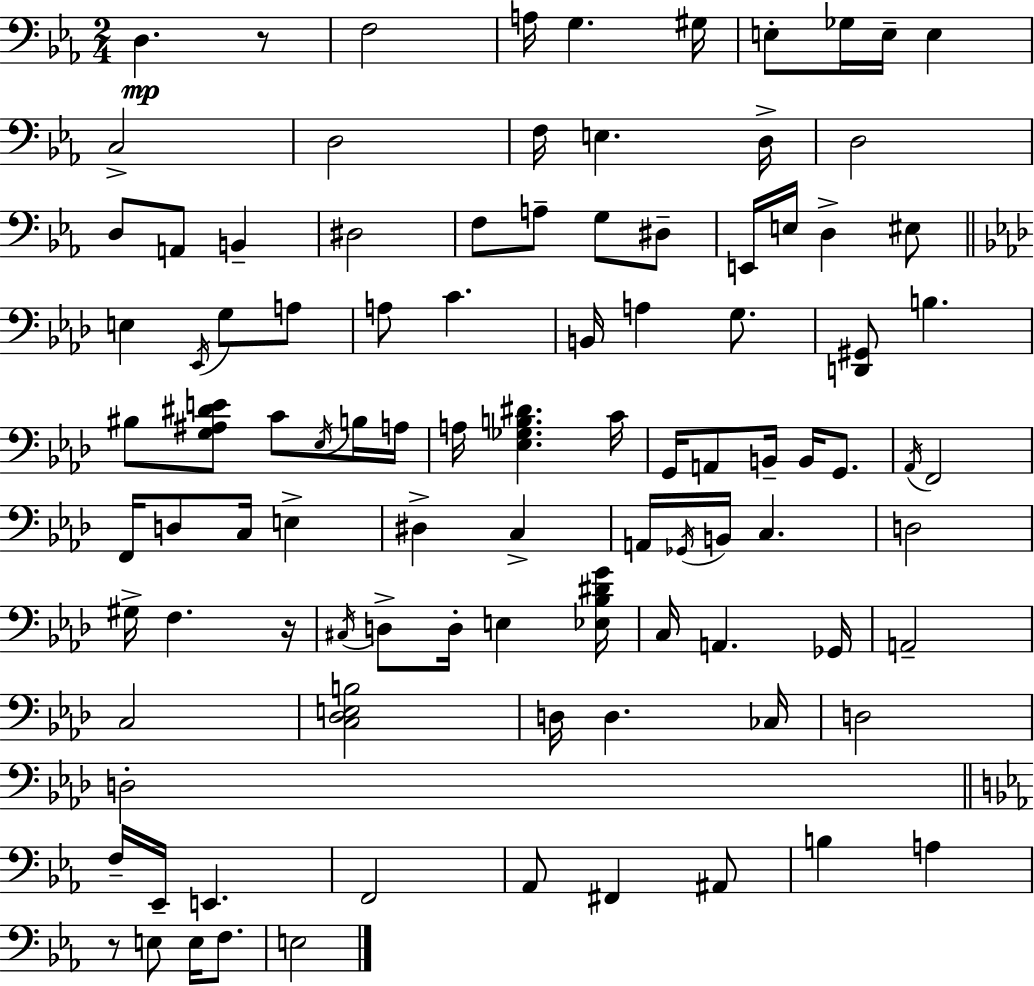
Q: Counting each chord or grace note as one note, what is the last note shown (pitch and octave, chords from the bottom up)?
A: E3